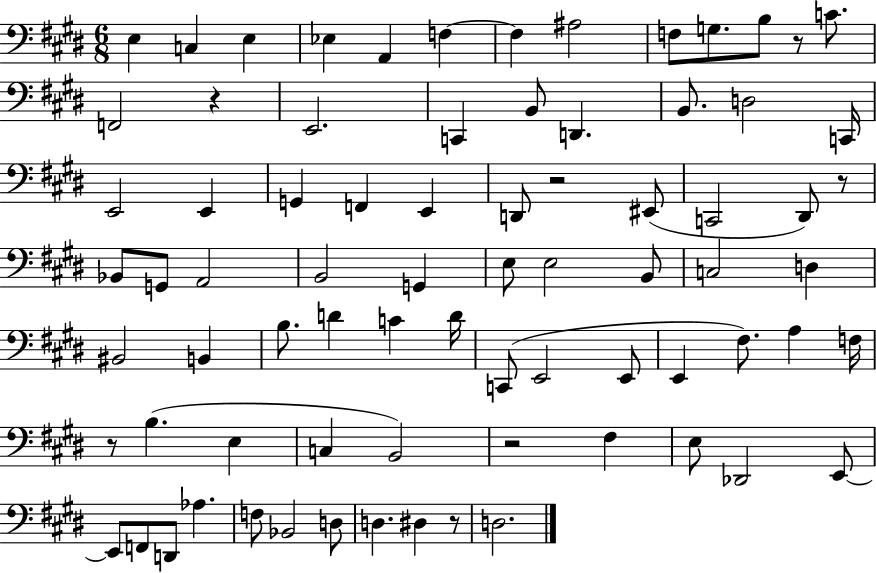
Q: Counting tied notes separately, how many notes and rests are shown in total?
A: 77